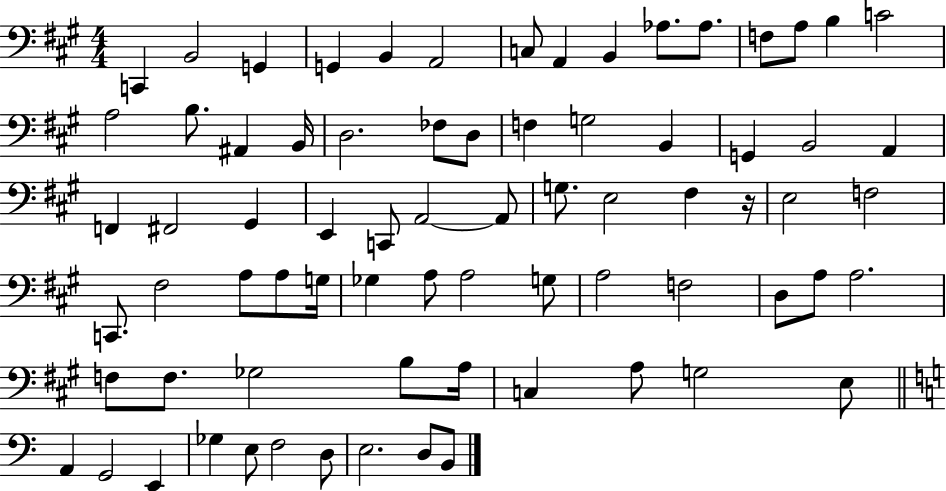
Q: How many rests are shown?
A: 1